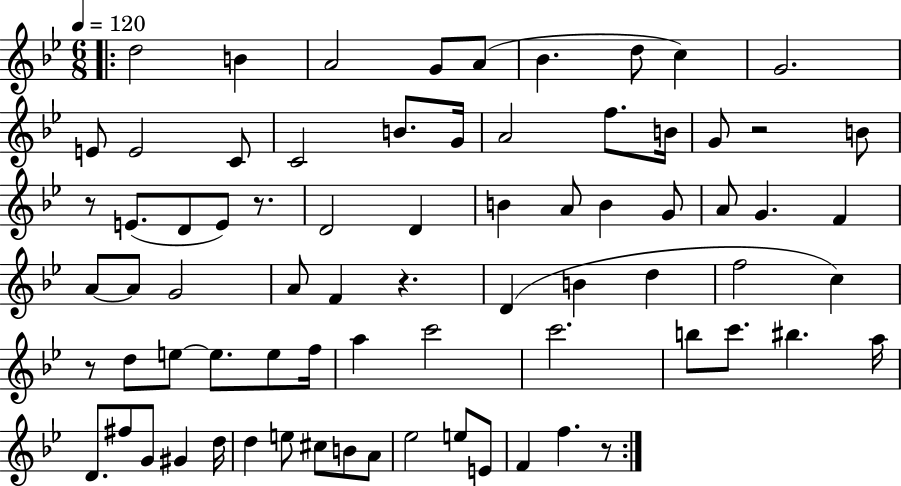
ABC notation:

X:1
T:
M:6/8
L:1/8
Q:1/4=120
K:Bb
|: d4 =B2 | A4 G (A | B3 d c2) | G6 |
=E =E4 C | C4 =B3/2 G/2 | A4 f3/2 =B/2 | G z4 =B |
z (=E3/2 D =E) z3/2 | D4 D2 | =B2 A =B2 G | A G3 F2 |
A- A G4 | A F2 z3 | (D2 =B2 d2 | f4 c2) |
z d =e- =e3/2 =e f/2 | a2 c'4 | c'6 | =b c'3/2 ^b3 a/2 |
D3/2 ^f G ^G2 d/2 | d2 =e ^c =B A | e4 =e =E | F2 f3 z :|